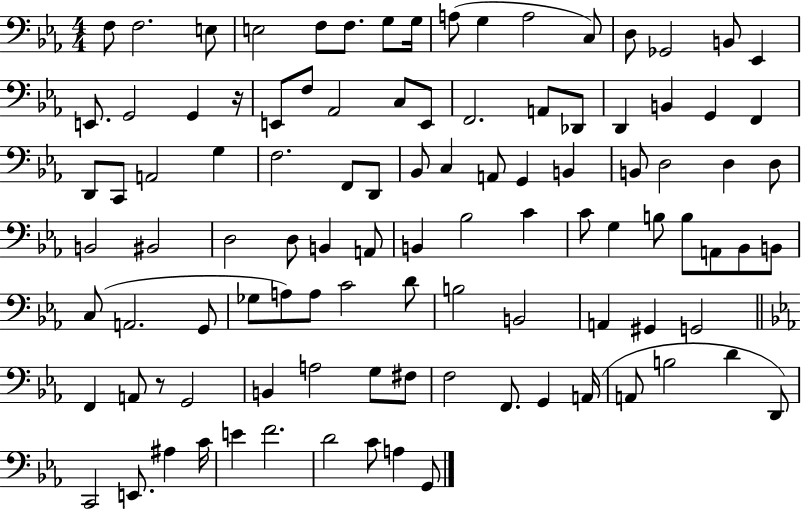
X:1
T:
M:4/4
L:1/8
K:Eb clef=bass
F, F,6 =E, | =E,4 F, F,3/2 G, G,/2 | (=A, G,2 =A,4 C,) | D, _G,,4 =B,, E,,2 |
=E,,3/2 G,,4 G,,2 z/2 | =E,, F, A,,4 C, =E,, | F,,6 =A,, _D,, | D,,2 =B,,2 G,,2 F,,2 |
D,, C,, =A,,4 G,2 | F,6 F,, D,, | B,, C,2 =A,, G,,2 =B,,2 | =B,, D,4 D,2 D, |
=B,,4 ^B,,4 | D,4 D, =B,,2 =A,, | =B,,2 _B,4 C2 | C G,2 =B, =B, =A,, _B,, =B,, |
(C, =A,,6 G,, | _G, =A,) =A, C4 D | =B,4 =B,,4 | =A,,2 ^G,,2 =G,,4 ||
K:Cm clef=bass
F,,2 =A,, z G,,4 | =B,,2 =A,4 G, ^F, | F,4 F,,3/2 G,,2 (=A,,/2 | =A,, =B,4 D2 D,,) |
C,,4 =E,,3/2 ^A,2 C/2 | =E2 F6 | D4 C =A,2 G,, |]